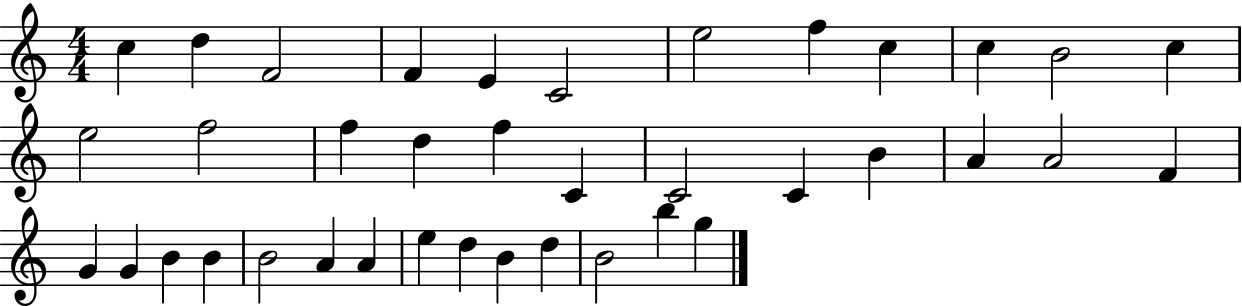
{
  \clef treble
  \numericTimeSignature
  \time 4/4
  \key c \major
  c''4 d''4 f'2 | f'4 e'4 c'2 | e''2 f''4 c''4 | c''4 b'2 c''4 | \break e''2 f''2 | f''4 d''4 f''4 c'4 | c'2 c'4 b'4 | a'4 a'2 f'4 | \break g'4 g'4 b'4 b'4 | b'2 a'4 a'4 | e''4 d''4 b'4 d''4 | b'2 b''4 g''4 | \break \bar "|."
}